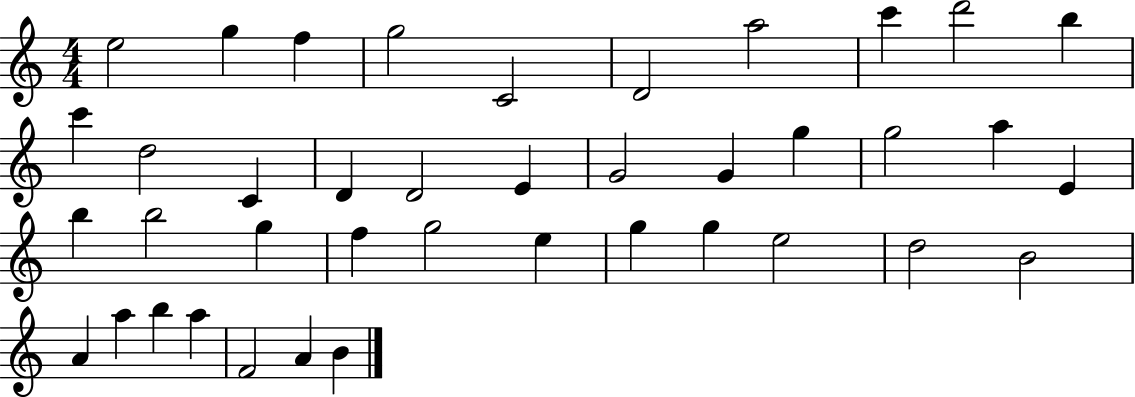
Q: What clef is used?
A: treble